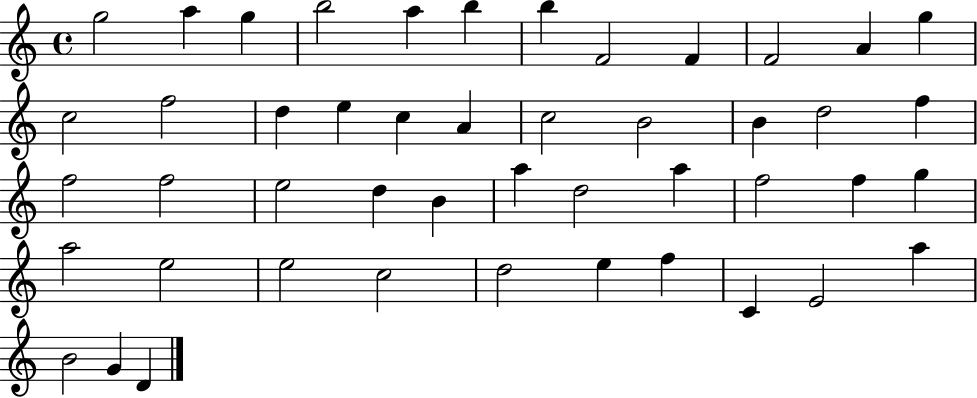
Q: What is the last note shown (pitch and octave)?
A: D4